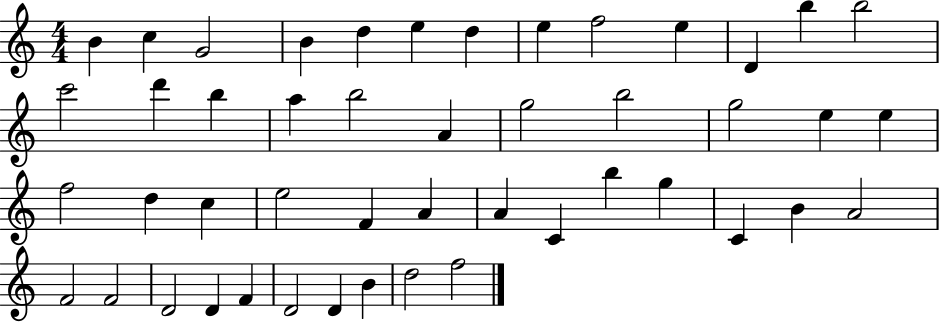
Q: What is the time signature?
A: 4/4